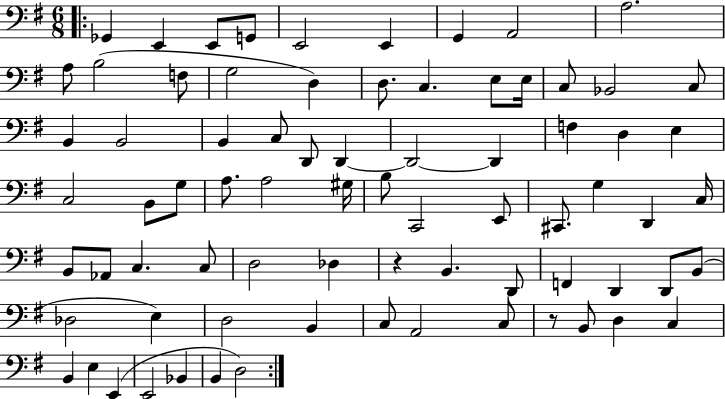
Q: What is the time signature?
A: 6/8